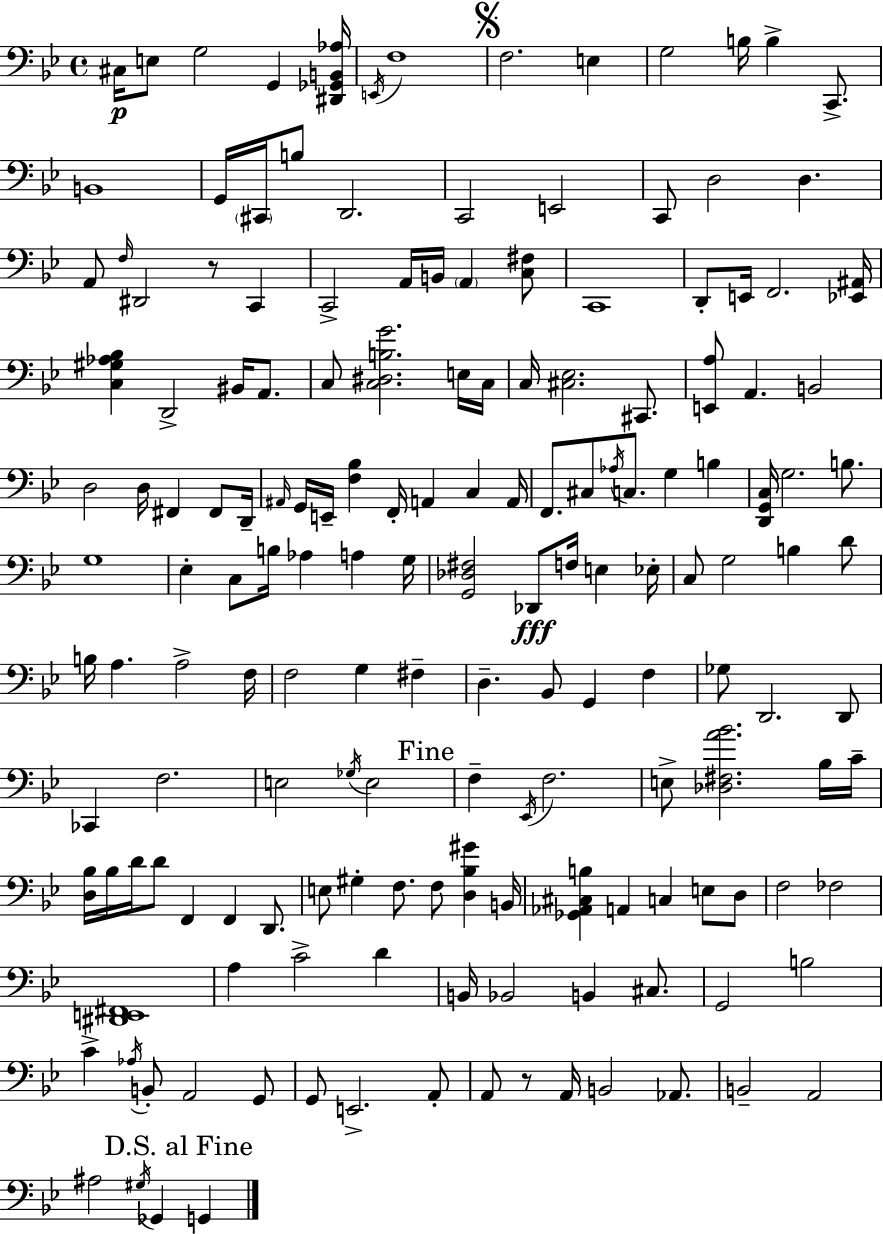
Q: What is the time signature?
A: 4/4